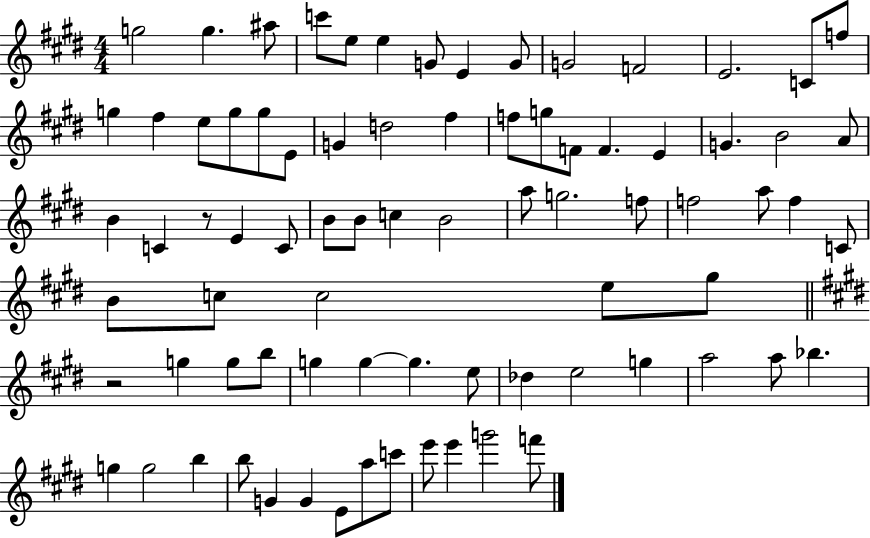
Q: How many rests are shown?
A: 2